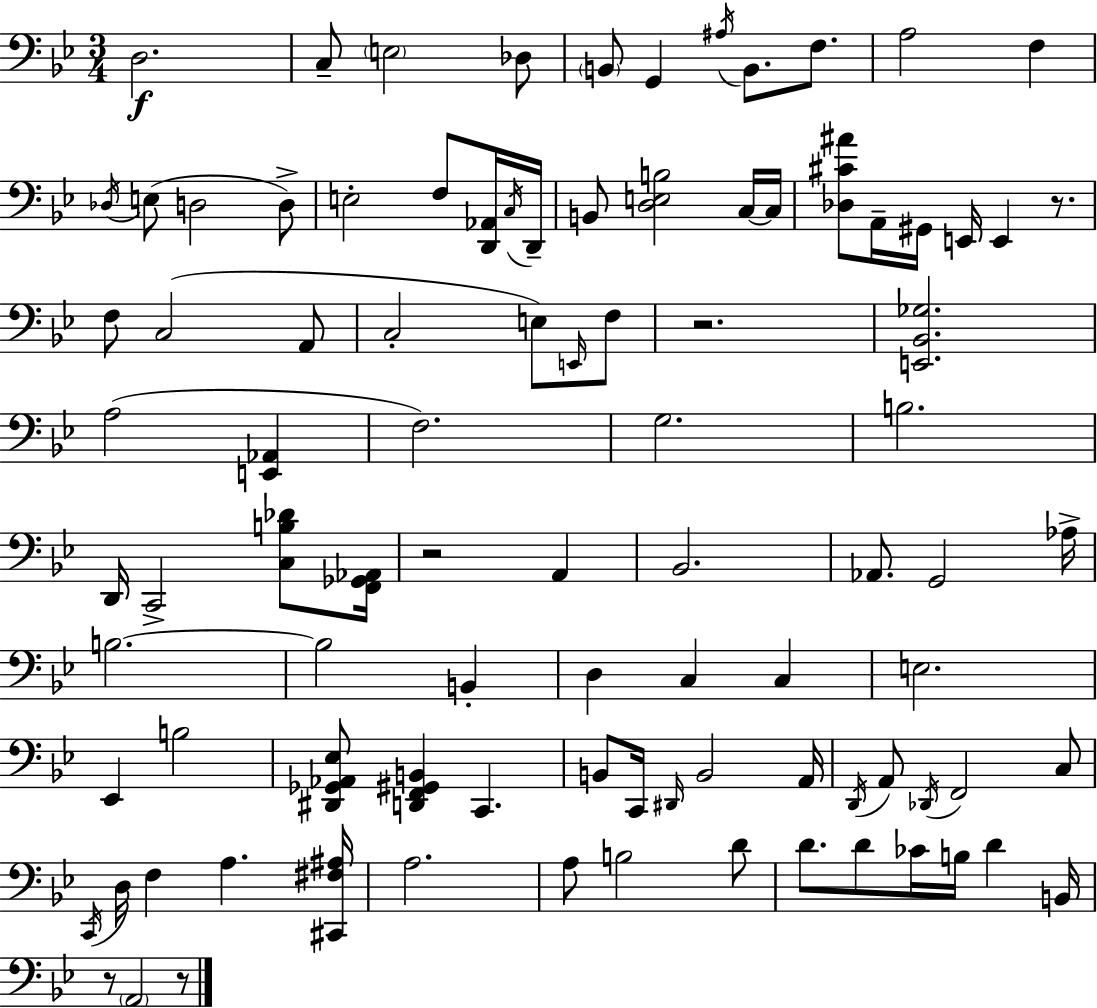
{
  \clef bass
  \numericTimeSignature
  \time 3/4
  \key bes \major
  d2.\f | c8-- \parenthesize e2 des8 | \parenthesize b,8 g,4 \acciaccatura { ais16 } b,8. f8. | a2 f4 | \break \acciaccatura { des16 }( e8 d2 d8->) | e2-. f8 <d, aes,>16 \acciaccatura { c16 } d,16-- | b,8 <d e b>2 c16~ c16 | <des cis' ais'>8 a,16-- gis,16 e,16 e,4 r8. | \break f8 c2( a,8 | c2-. e8) \grace { e,16 } f8 | r2. | <e, bes, ges>2. | \break a2( <e, aes,>4 | f2.) | g2. | b2. | \break d,16 c,2-> <c b des'>8 <f, ges, aes,>16 | r2 a,4 | bes,2. | aes,8. g,2 aes16-> | \break b2.~ | b2 b,4-. | d4 c4 c4 | e2. | \break ees,4 b2 | <dis, ges, aes, ees>8 <d, f, gis, b,>4 c,4. | b,8 c,16 \grace { dis,16 } b,2 a,16 | \acciaccatura { d,16 } a,8 \acciaccatura { des,16 } f,2 c8 | \break \acciaccatura { c,16 } d16 f4 a4. <cis, fis ais>16 | a2. | a8 b2 d'8 | d'8. d'8 ces'16 b16 d'4 b,16 | \break r8 \parenthesize a,2 r8 | \bar "|."
}